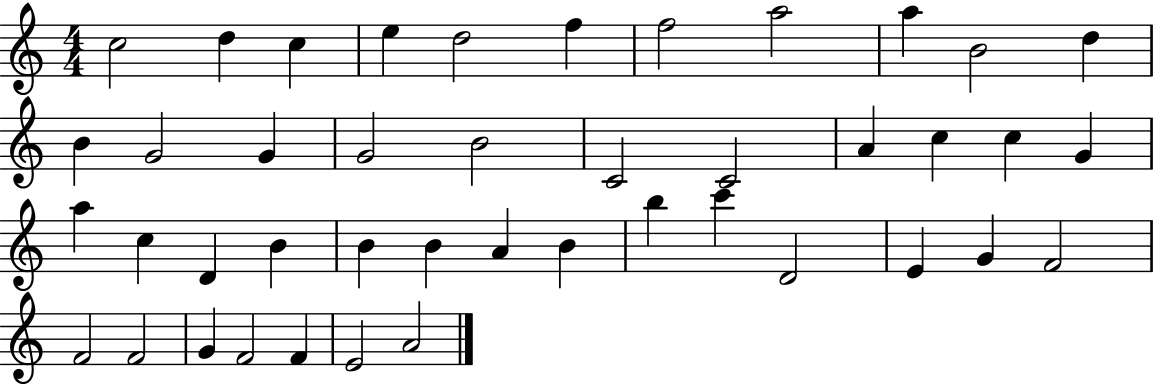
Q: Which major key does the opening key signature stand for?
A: C major